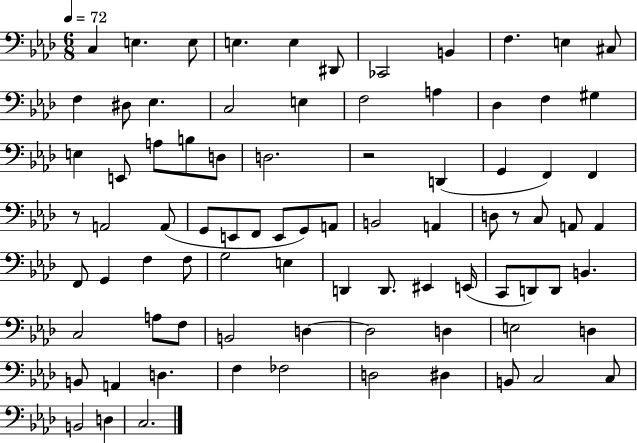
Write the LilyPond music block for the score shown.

{
  \clef bass
  \numericTimeSignature
  \time 6/8
  \key aes \major
  \tempo 4 = 72
  c4 e4. e8 | e4. e4 dis,8 | ces,2 b,4 | f4. e4 cis8 | \break f4 dis8 ees4. | c2 e4 | f2 a4 | des4 f4 gis4 | \break e4 e,8 a8 b8 d8 | d2. | r2 d,4( | g,4 f,4) f,4 | \break r8 a,2 a,8( | g,8 e,8 f,8 e,8 g,8) a,8 | b,2 a,4 | d8 r8 c8 a,8 a,4 | \break f,8 g,4 f4 f8 | g2 e4 | d,4 d,8. eis,4 e,16( | c,8 d,8) d,8 b,4. | \break c2 a8 f8 | b,2 d4~ | d2 d4 | e2 d4 | \break b,8 a,4 d4. | f4 fes2 | d2 dis4 | b,8 c2 c8 | \break b,2 d4 | c2. | \bar "|."
}